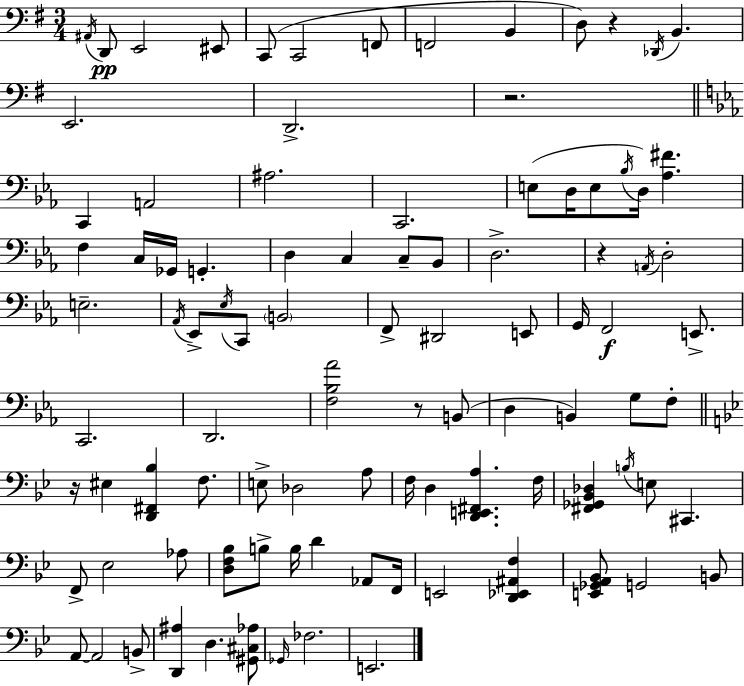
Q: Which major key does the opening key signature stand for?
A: G major